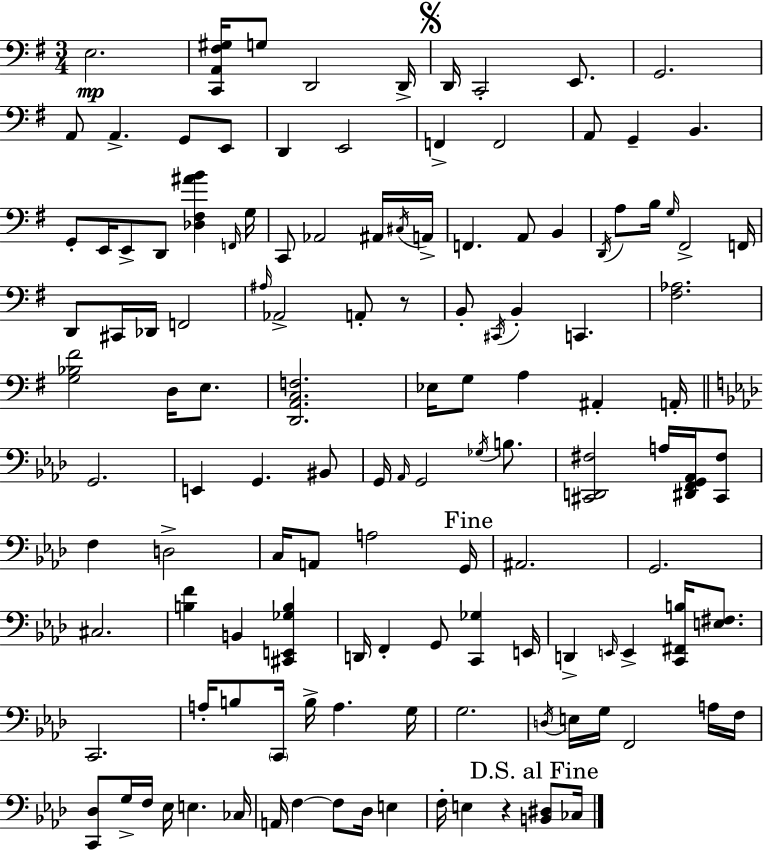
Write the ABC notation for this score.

X:1
T:
M:3/4
L:1/8
K:Em clef=bass
!mp!E,6 | [C,,A,,F,^G,]/2 =G, D,,4 !accent!D,,/2 !segno!| D,,/2 .C,,4 E,,3/2 | G,,6 |
A,, !accent!A,,3 G,, E,, | D,,2 E,,4 | !accent!=F,,2 =F,,4 | A,, !tenuto!G,,2 B,,3 |
.G,, E,,/2 !accent!E,, D,, [_D,F,^AB]2 {=F,,/2} G,/2 | C,, _A,,4 ^A,,/2 {/^C,/2} !accent!=A,,/2 | =F,,3 A,, B,,2 | {/D,,/2} A, B,/2 {G,/2} !accent!F,,4 =F,,/2 |
D,, ^C,,/2 _D,,/2 =F,,4 | {^A,/2} !accent!_A,,4 .=A,, z | .B,, {/^C,,/2} .B,,2 =C,,3 | [F,_A,]6 |
[G,_B,F]4 D,/2 E,3/2 | [D,,A,,C,=F,]6 | _E,/2 G, A,2 .^A,,2 .=A,,/2 ||
K:Ab clef=bass
G,,6 | =E,,2 G,,3 ^B,, | G,,/2 {A,,/2} G,,4 {/_G,/2} =B,3/2 | [^C,,=D,,^F,]4 =A,/2 [^D,,=F,,G,,_A,,]/2 [^C,,^F,] |
F,2 !accent!=D,4 | C,/2 =A,, =A,4 G,,/2 "^Fine"| ^A,,6 | G,,6 |
^C,6 | [=B,F]2 =B,,2 [^C,,=E,,_G,=B,]2 | =D,,/2 .F,,2 G,, [C,,_G,]2 =E,,/2 | !accent!=D,,2 {=E,,/2} !accent!=E,,2 [C,,^F,,=B,]/2 [=E,^F,]3/2 |
C,,6 | .=A,/2 =B, C,,/2 !accent!=B,/2 =A,3 G,/2 | G,6 | {/=D,/2} =E,/2 G,/2 F,,4 =A,/2 F,/2 |
[C,,D,] !accent!G,/2 F,/2 E,/2 =E,3 _C,/2 | =A,,/2 F,2- F, D,/2 =E,2 | .F,/2 =E,2 z2 [=B,,^D,] _C,/2 "^D.S. al Fine"|]